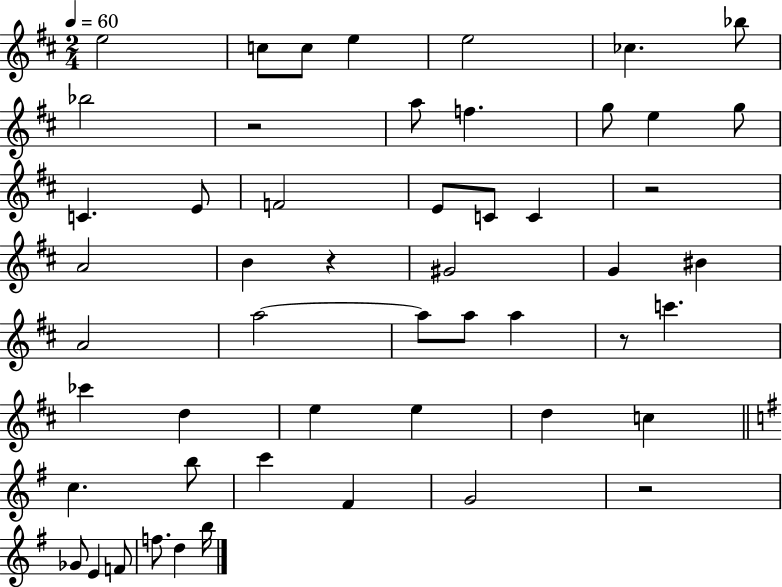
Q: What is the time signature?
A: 2/4